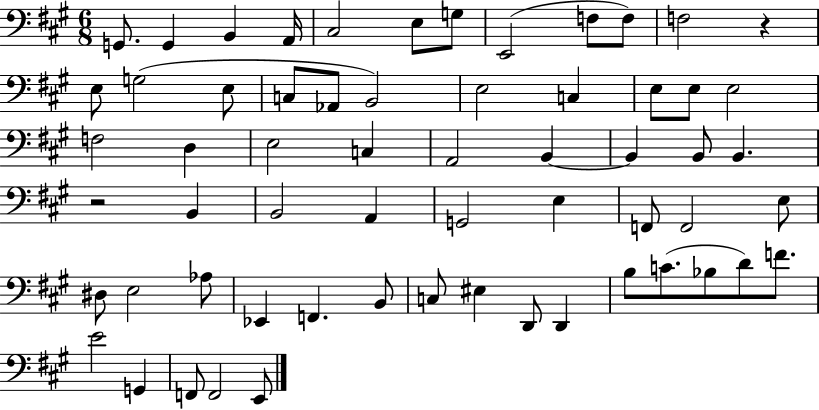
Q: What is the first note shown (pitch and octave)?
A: G2